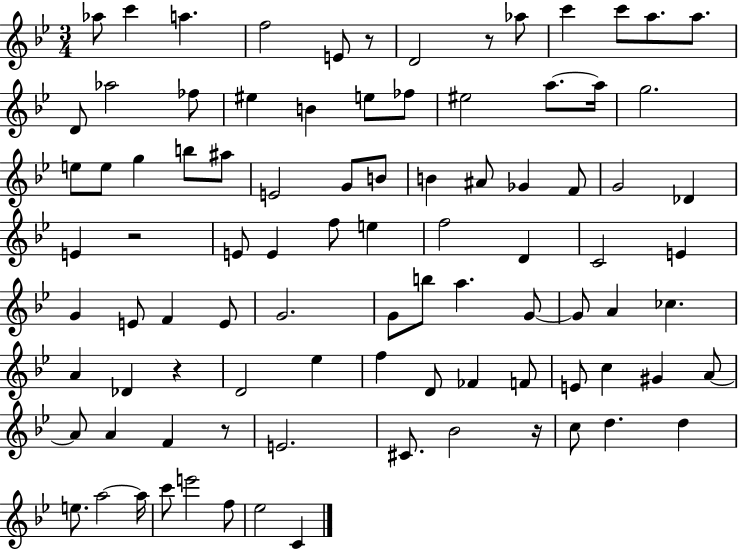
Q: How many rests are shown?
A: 6